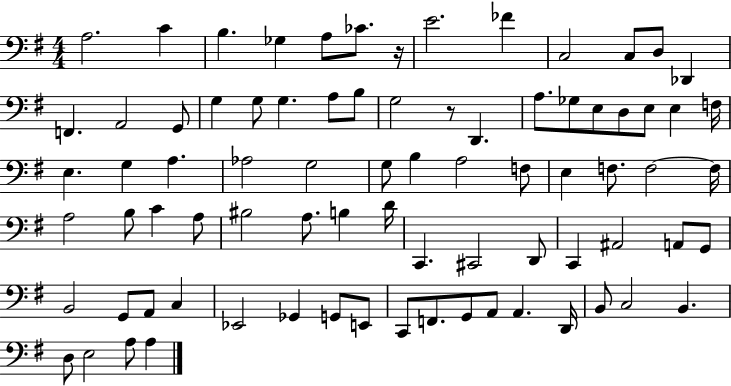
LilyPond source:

{
  \clef bass
  \numericTimeSignature
  \time 4/4
  \key g \major
  a2. c'4 | b4. ges4 a8 ces'8. r16 | e'2. fes'4 | c2 c8 d8 des,4 | \break f,4. a,2 g,8 | g4 g8 g4. a8 b8 | g2 r8 d,4. | a8. ges8 e8 d8 e8 e4 f16 | \break e4. g4 a4. | aes2 g2 | g8 b4 a2 f8 | e4 f8. f2~ f16 | \break a2 b8 c'4 a8 | bis2 a8. b4 d'16 | c,4. cis,2 d,8 | c,4 ais,2 a,8 g,8 | \break b,2 g,8 a,8 c4 | ees,2 ges,4 g,8 e,8 | c,8 f,8. g,8 a,8 a,4. d,16 | b,8 c2 b,4. | \break d8 e2 a8 a4 | \bar "|."
}